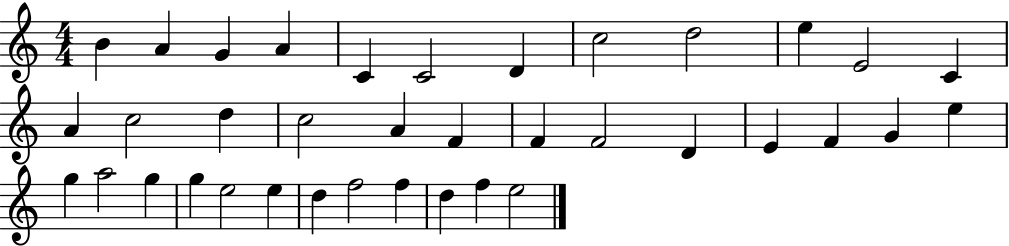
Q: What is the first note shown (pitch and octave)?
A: B4